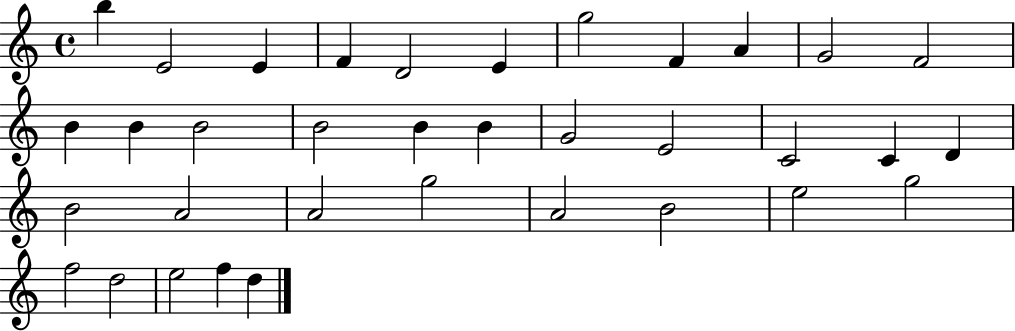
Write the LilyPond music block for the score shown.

{
  \clef treble
  \time 4/4
  \defaultTimeSignature
  \key c \major
  b''4 e'2 e'4 | f'4 d'2 e'4 | g''2 f'4 a'4 | g'2 f'2 | \break b'4 b'4 b'2 | b'2 b'4 b'4 | g'2 e'2 | c'2 c'4 d'4 | \break b'2 a'2 | a'2 g''2 | a'2 b'2 | e''2 g''2 | \break f''2 d''2 | e''2 f''4 d''4 | \bar "|."
}